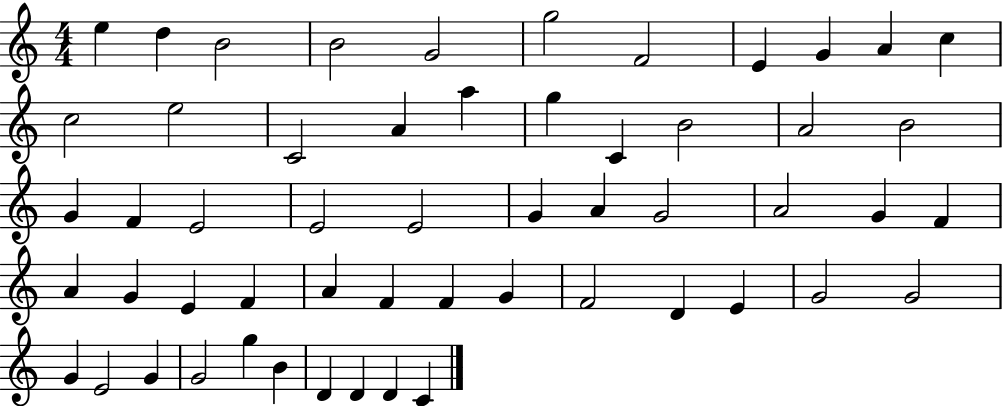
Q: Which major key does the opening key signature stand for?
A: C major